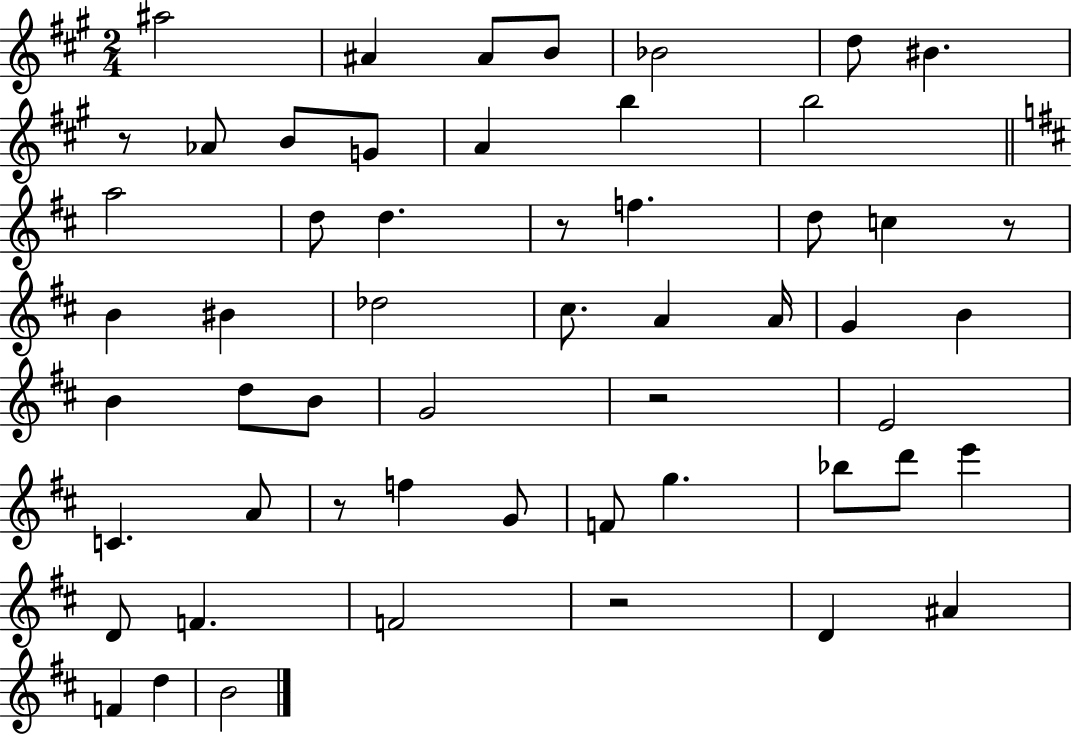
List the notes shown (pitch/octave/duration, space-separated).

A#5/h A#4/q A#4/e B4/e Bb4/h D5/e B#4/q. R/e Ab4/e B4/e G4/e A4/q B5/q B5/h A5/h D5/e D5/q. R/e F5/q. D5/e C5/q R/e B4/q B#4/q Db5/h C#5/e. A4/q A4/s G4/q B4/q B4/q D5/e B4/e G4/h R/h E4/h C4/q. A4/e R/e F5/q G4/e F4/e G5/q. Bb5/e D6/e E6/q D4/e F4/q. F4/h R/h D4/q A#4/q F4/q D5/q B4/h